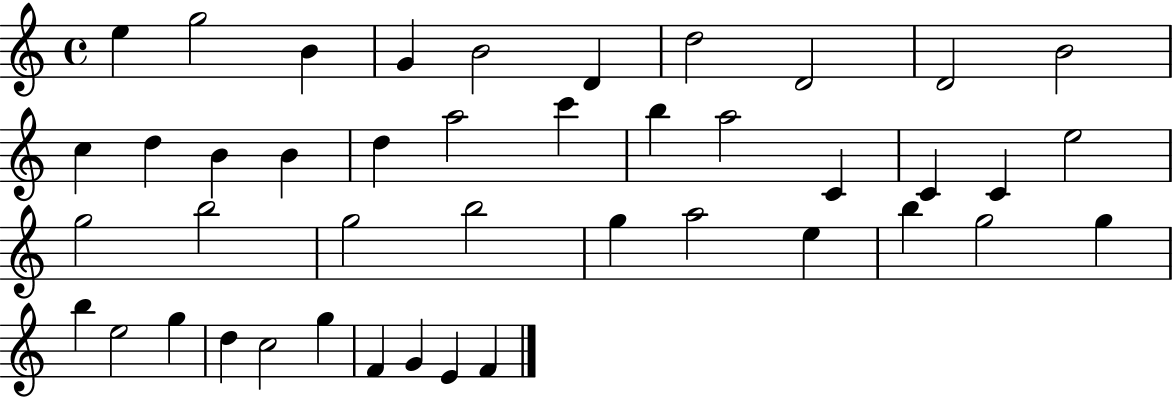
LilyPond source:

{
  \clef treble
  \time 4/4
  \defaultTimeSignature
  \key c \major
  e''4 g''2 b'4 | g'4 b'2 d'4 | d''2 d'2 | d'2 b'2 | \break c''4 d''4 b'4 b'4 | d''4 a''2 c'''4 | b''4 a''2 c'4 | c'4 c'4 e''2 | \break g''2 b''2 | g''2 b''2 | g''4 a''2 e''4 | b''4 g''2 g''4 | \break b''4 e''2 g''4 | d''4 c''2 g''4 | f'4 g'4 e'4 f'4 | \bar "|."
}